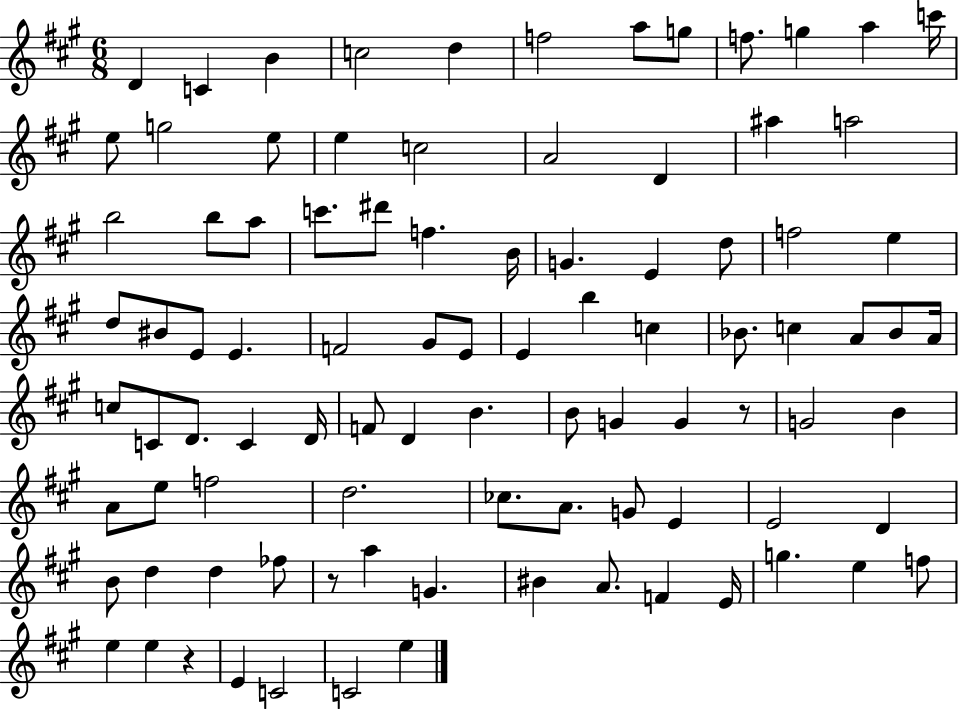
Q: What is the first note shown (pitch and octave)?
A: D4